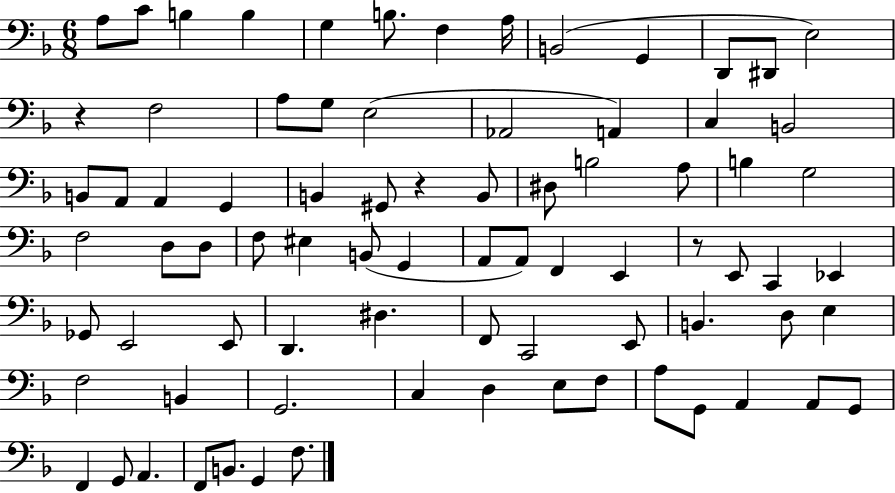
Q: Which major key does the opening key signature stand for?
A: F major